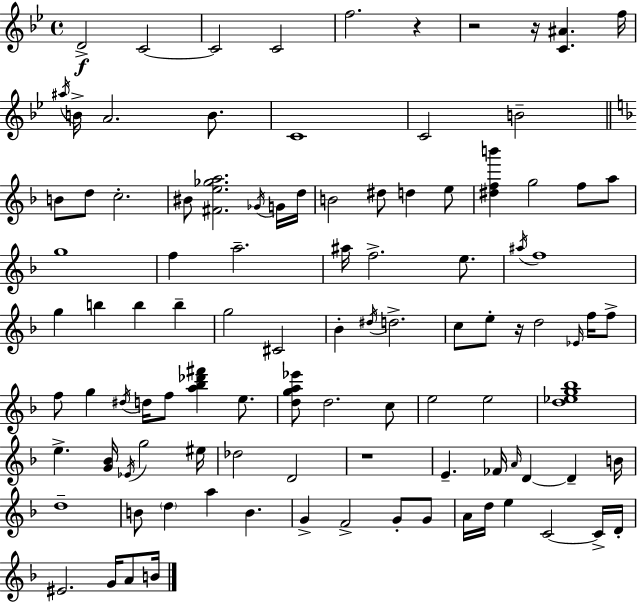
D4/h C4/h C4/h C4/h F5/h. R/q R/h R/s [C4,A#4]/q. F5/s {A#5/s} B4/s A4/h. B4/e. C4/w C4/h B4/h B4/e D5/e C5/h. B#4/e [F#4,E5,Gb5,A5]/h. {Gb4/s} G4/s D5/s B4/h D#5/e D5/q E5/e [D#5,F5,B6]/q G5/h F5/e A5/e G5/w F5/q A5/h. A#5/s F5/h. E5/e. {A#5/s} F5/w G5/q B5/q B5/q B5/q G5/h C#4/h Bb4/q {D#5/s} D5/h. C5/e E5/e R/s D5/h {Eb4/s} F5/s F5/e F5/e G5/q {D#5/s} D5/s F5/e [A5,Bb5,Db6,F#6]/q E5/e. [D5,G5,A5,Eb6]/e D5/h. C5/e E5/h E5/h [D5,Eb5,G5,Bb5]/w E5/q. [G4,Bb4]/s {Eb4/s} G5/h E#5/s Db5/h D4/h R/w E4/q. Fb4/s {A4/s} D4/q D4/q B4/s D5/w B4/e D5/q A5/q B4/q. G4/q F4/h G4/e G4/e A4/s D5/s E5/q C4/h C4/s D4/s E#4/h. G4/s A4/e B4/s